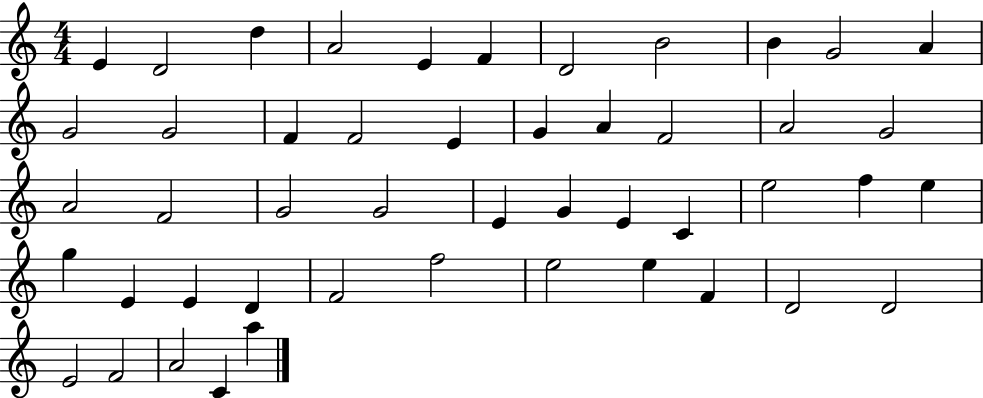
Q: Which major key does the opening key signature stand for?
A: C major